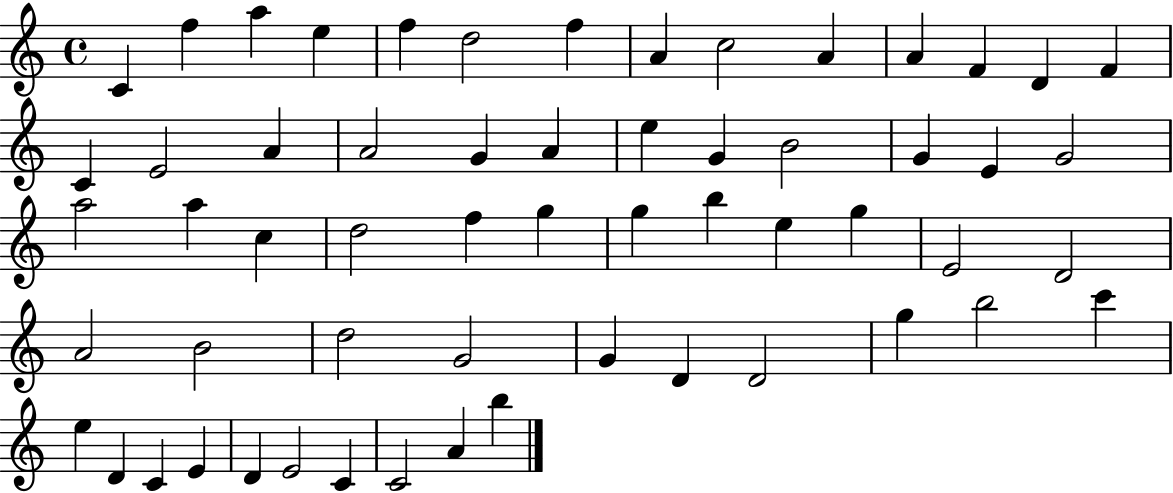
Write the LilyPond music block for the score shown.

{
  \clef treble
  \time 4/4
  \defaultTimeSignature
  \key c \major
  c'4 f''4 a''4 e''4 | f''4 d''2 f''4 | a'4 c''2 a'4 | a'4 f'4 d'4 f'4 | \break c'4 e'2 a'4 | a'2 g'4 a'4 | e''4 g'4 b'2 | g'4 e'4 g'2 | \break a''2 a''4 c''4 | d''2 f''4 g''4 | g''4 b''4 e''4 g''4 | e'2 d'2 | \break a'2 b'2 | d''2 g'2 | g'4 d'4 d'2 | g''4 b''2 c'''4 | \break e''4 d'4 c'4 e'4 | d'4 e'2 c'4 | c'2 a'4 b''4 | \bar "|."
}